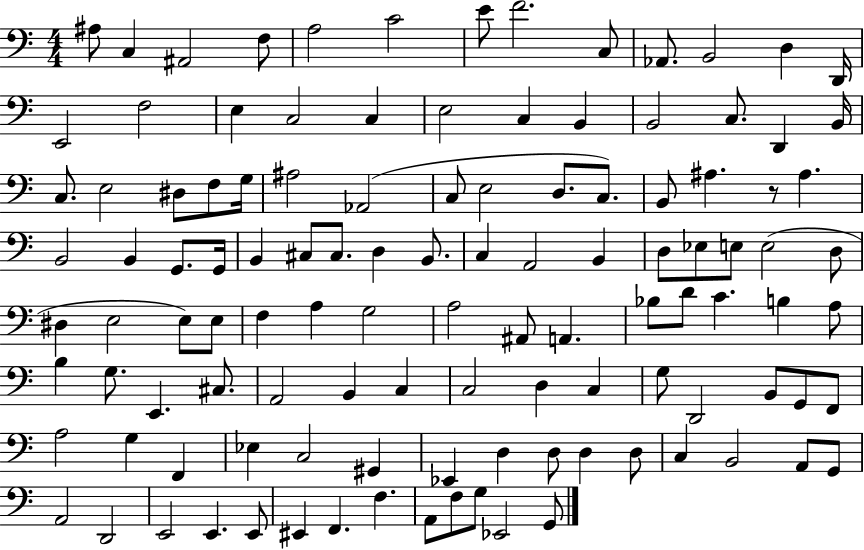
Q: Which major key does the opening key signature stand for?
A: C major